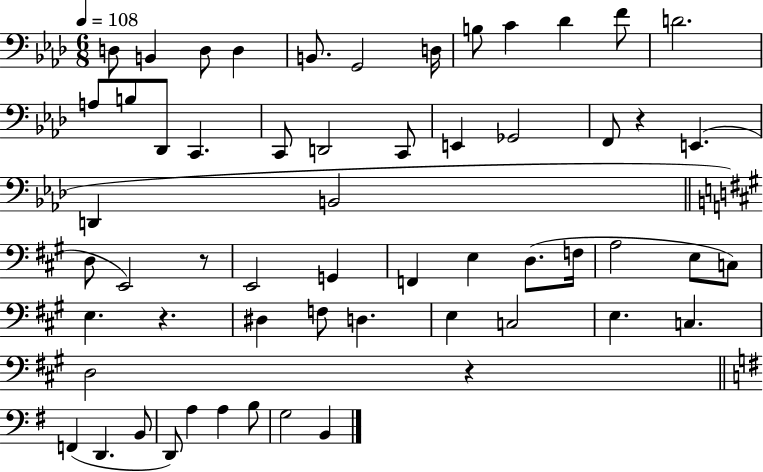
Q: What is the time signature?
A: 6/8